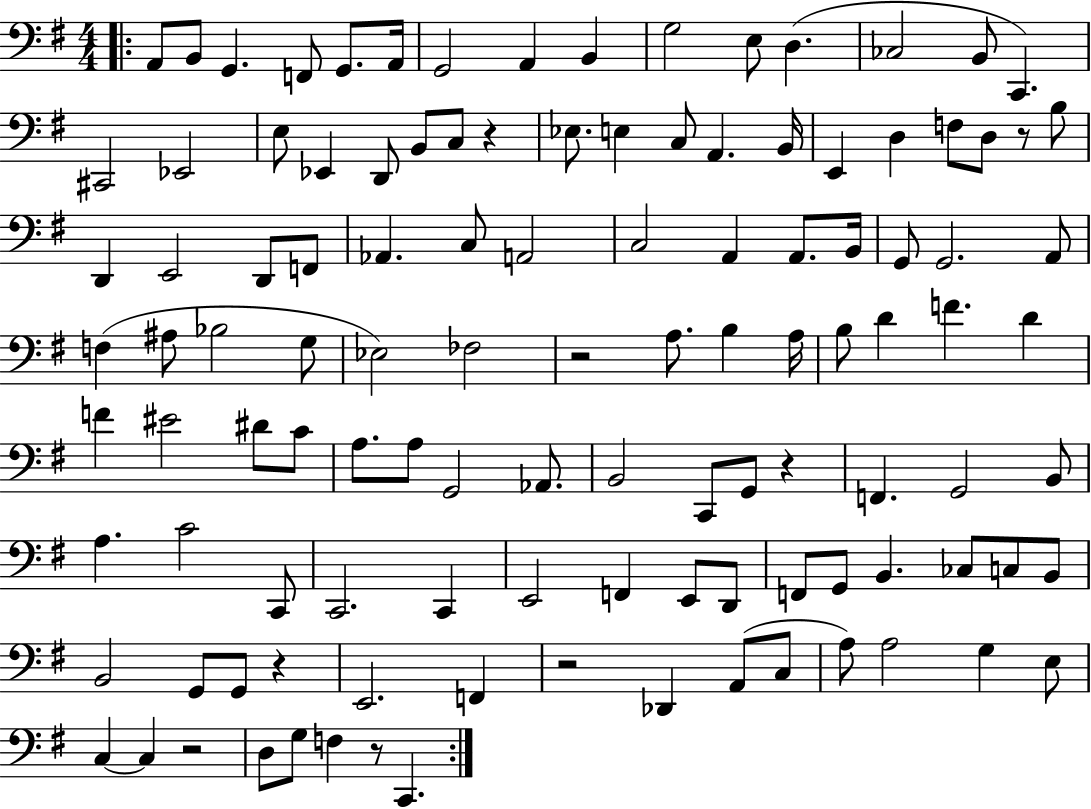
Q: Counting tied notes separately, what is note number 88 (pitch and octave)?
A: B2